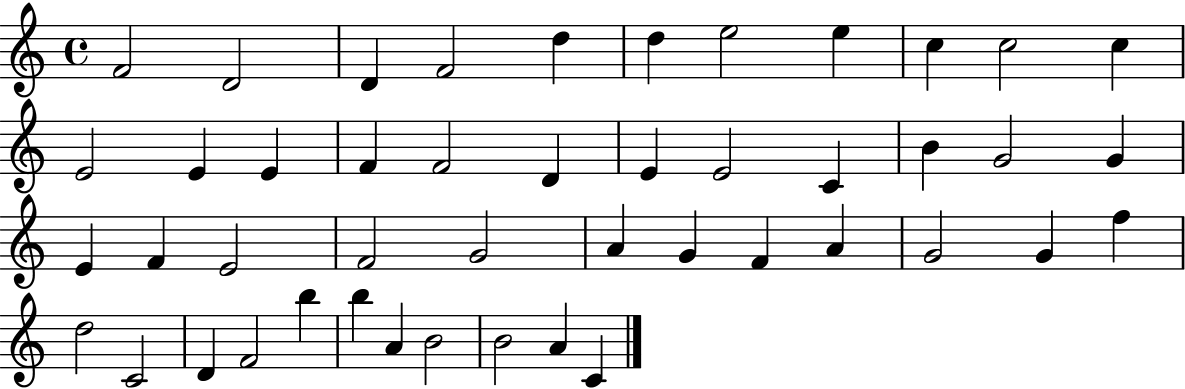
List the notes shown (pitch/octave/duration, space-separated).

F4/h D4/h D4/q F4/h D5/q D5/q E5/h E5/q C5/q C5/h C5/q E4/h E4/q E4/q F4/q F4/h D4/q E4/q E4/h C4/q B4/q G4/h G4/q E4/q F4/q E4/h F4/h G4/h A4/q G4/q F4/q A4/q G4/h G4/q F5/q D5/h C4/h D4/q F4/h B5/q B5/q A4/q B4/h B4/h A4/q C4/q